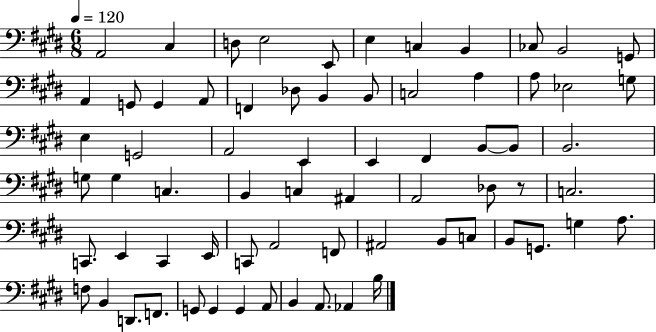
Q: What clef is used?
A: bass